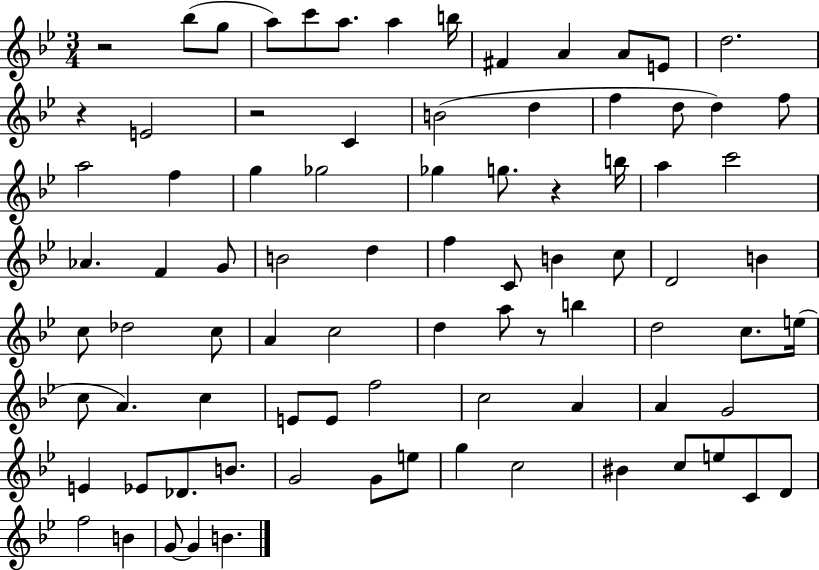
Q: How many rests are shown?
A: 5